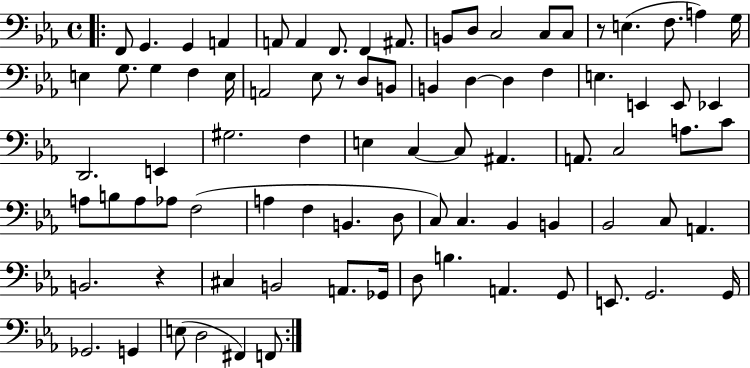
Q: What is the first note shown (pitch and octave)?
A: F2